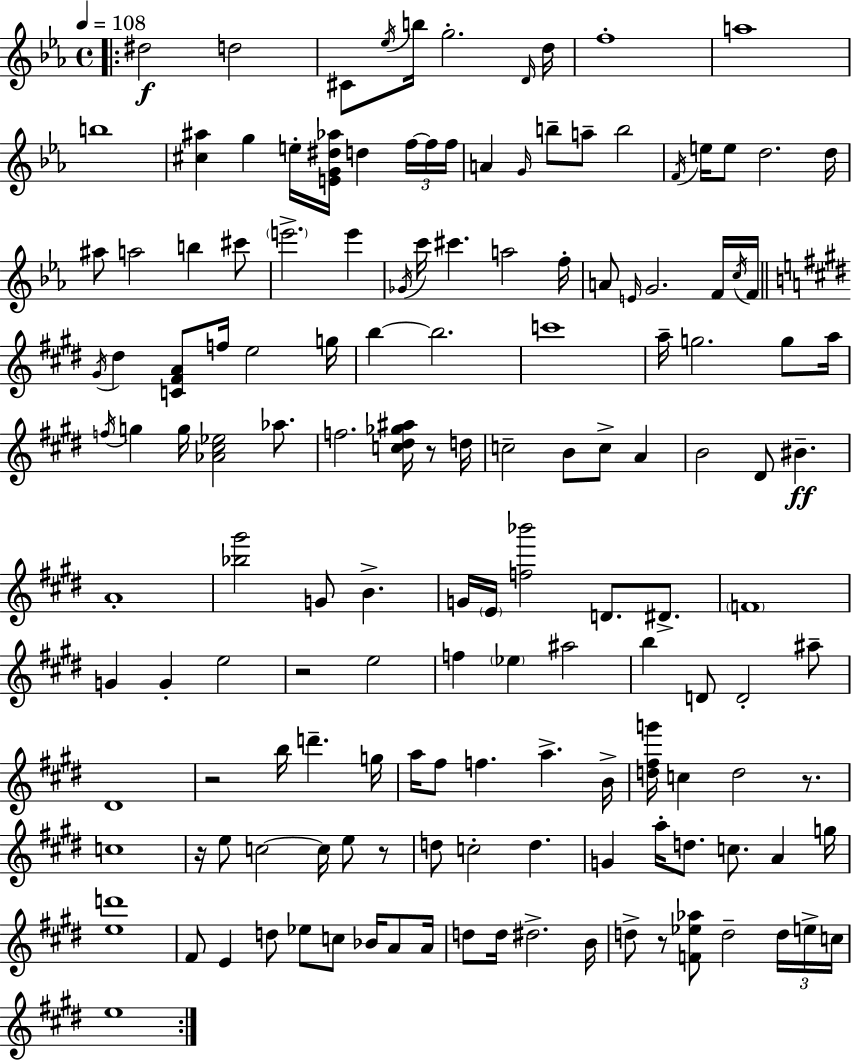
D#5/h D5/h C#4/e {Eb5/s} B5/s G5/h. {D4/s} D5/s F5/w A5/w B5/w [C#5,A#5]/q G5/q E5/s [E4,G4,D#5,Ab5]/s D5/q 3(F5/s F5/s F5/s) A4/q {G4/s} B5/e A5/e B5/h {F4/s} E5/s E5/e D5/h. D5/s A#5/e A5/h B5/q C#6/e E6/h. E6/q {Gb4/s} C6/s C#6/q. A5/h F5/s A4/e {E4/s} G4/h. F4/s {C5/s} F4/s {G#4/s} D#5/q [C4,F#4,A4]/e F5/s E5/h G5/s B5/q B5/h. C6/w A5/s G5/h. G5/e A5/s {F5/s} G5/q G5/s [Ab4,C#5,Eb5]/h Ab5/e. F5/h. [C5,D#5,Gb5,A#5]/s R/e D5/s C5/h B4/e C5/e A4/q B4/h D#4/e B#4/q. A4/w [Bb5,G#6]/h G4/e B4/q. G4/s E4/s [F5,Bb6]/h D4/e. D#4/e. F4/w G4/q G4/q E5/h R/h E5/h F5/q Eb5/q A#5/h B5/q D4/e D4/h A#5/e D#4/w R/h B5/s D6/q. G5/s A5/s F#5/e F5/q. A5/q. B4/s [D5,F#5,G6]/s C5/q D5/h R/e. C5/w R/s E5/e C5/h C5/s E5/e R/e D5/e C5/h D5/q. G4/q A5/s D5/e. C5/e. A4/q G5/s [E5,D6]/w F#4/e E4/q D5/e Eb5/e C5/e Bb4/s A4/e A4/s D5/e D5/s D#5/h. B4/s D5/e R/e [F4,Eb5,Ab5]/e D5/h 3(D5/s E5/s C5/s) E5/w